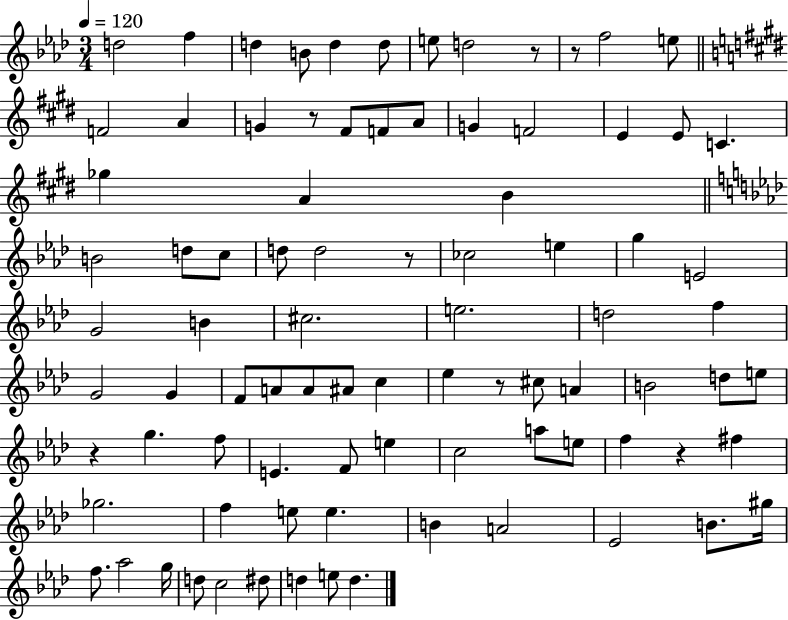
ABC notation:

X:1
T:
M:3/4
L:1/8
Q:1/4=120
K:Ab
=d4 f2 | =d2 =B =d2 =d | =e =d4 z | z f4 =e ||
K:E
=F4 A2 | =G2 z F =F A | =G2 =F4 | E2 E =C3 |
_g2 A2 B2 ||
K:Ab
=B4 =d c | =d =d4 z | _c4 =e2 | g2 =E4 |
G4 =B2 | ^c6 | =e6 | =d4 f2 |
G4 G2 | F =A =A ^A c2 | e2 z ^c =A2 | =B4 =d =e |
z2 g3 f | =E3 F =e2 | c4 =a =e | f2 z2 ^f2 |
_g6 | f2 =e =e3 | =B2 =A4 | E4 =B3/2 ^g/2 |
f3/2 a4 g/2 | =d c4 ^d | =d2 =e =d3 |]